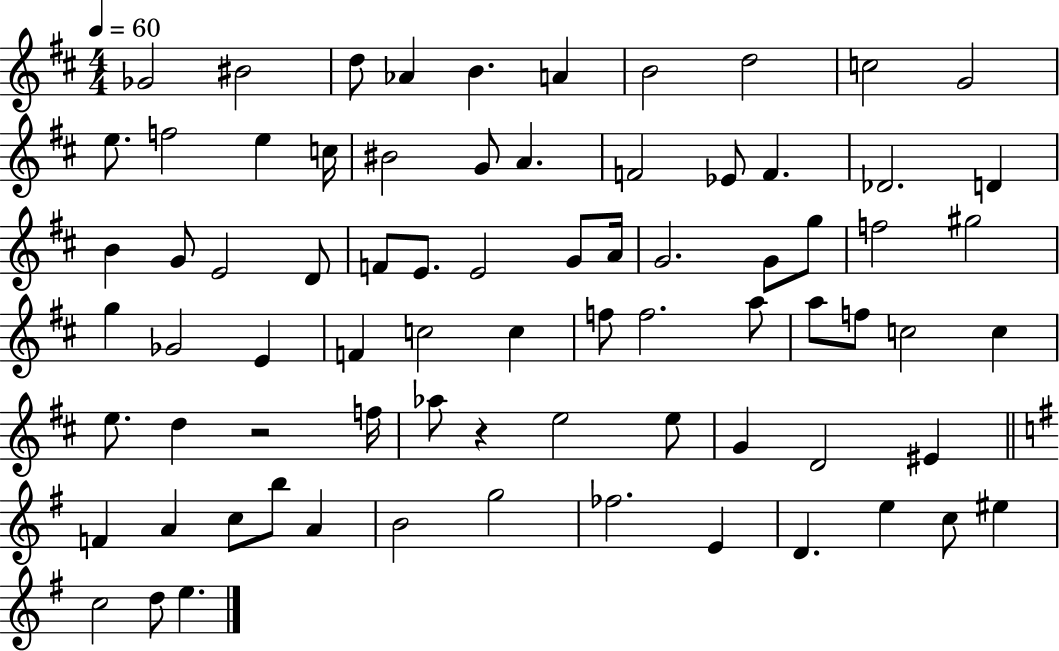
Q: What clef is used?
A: treble